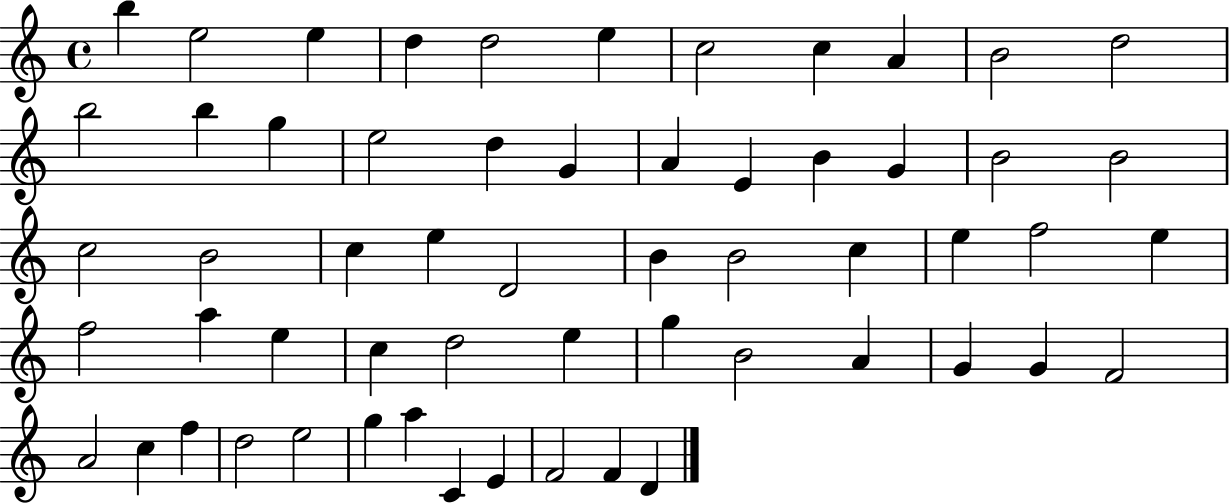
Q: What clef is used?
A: treble